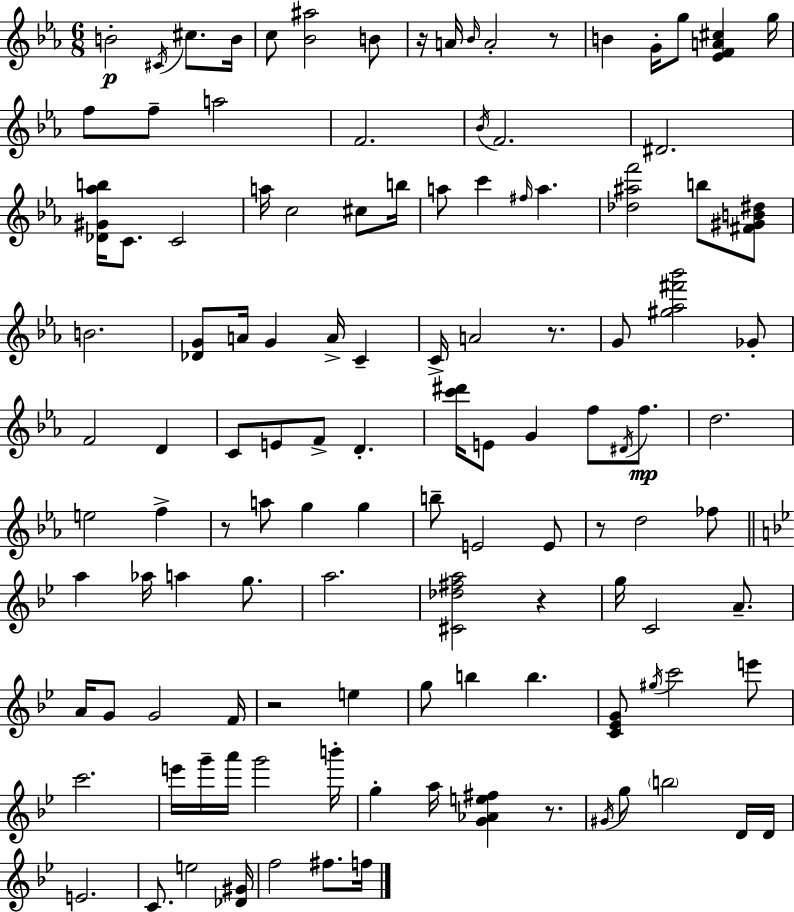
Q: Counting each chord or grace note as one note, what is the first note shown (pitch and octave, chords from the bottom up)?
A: B4